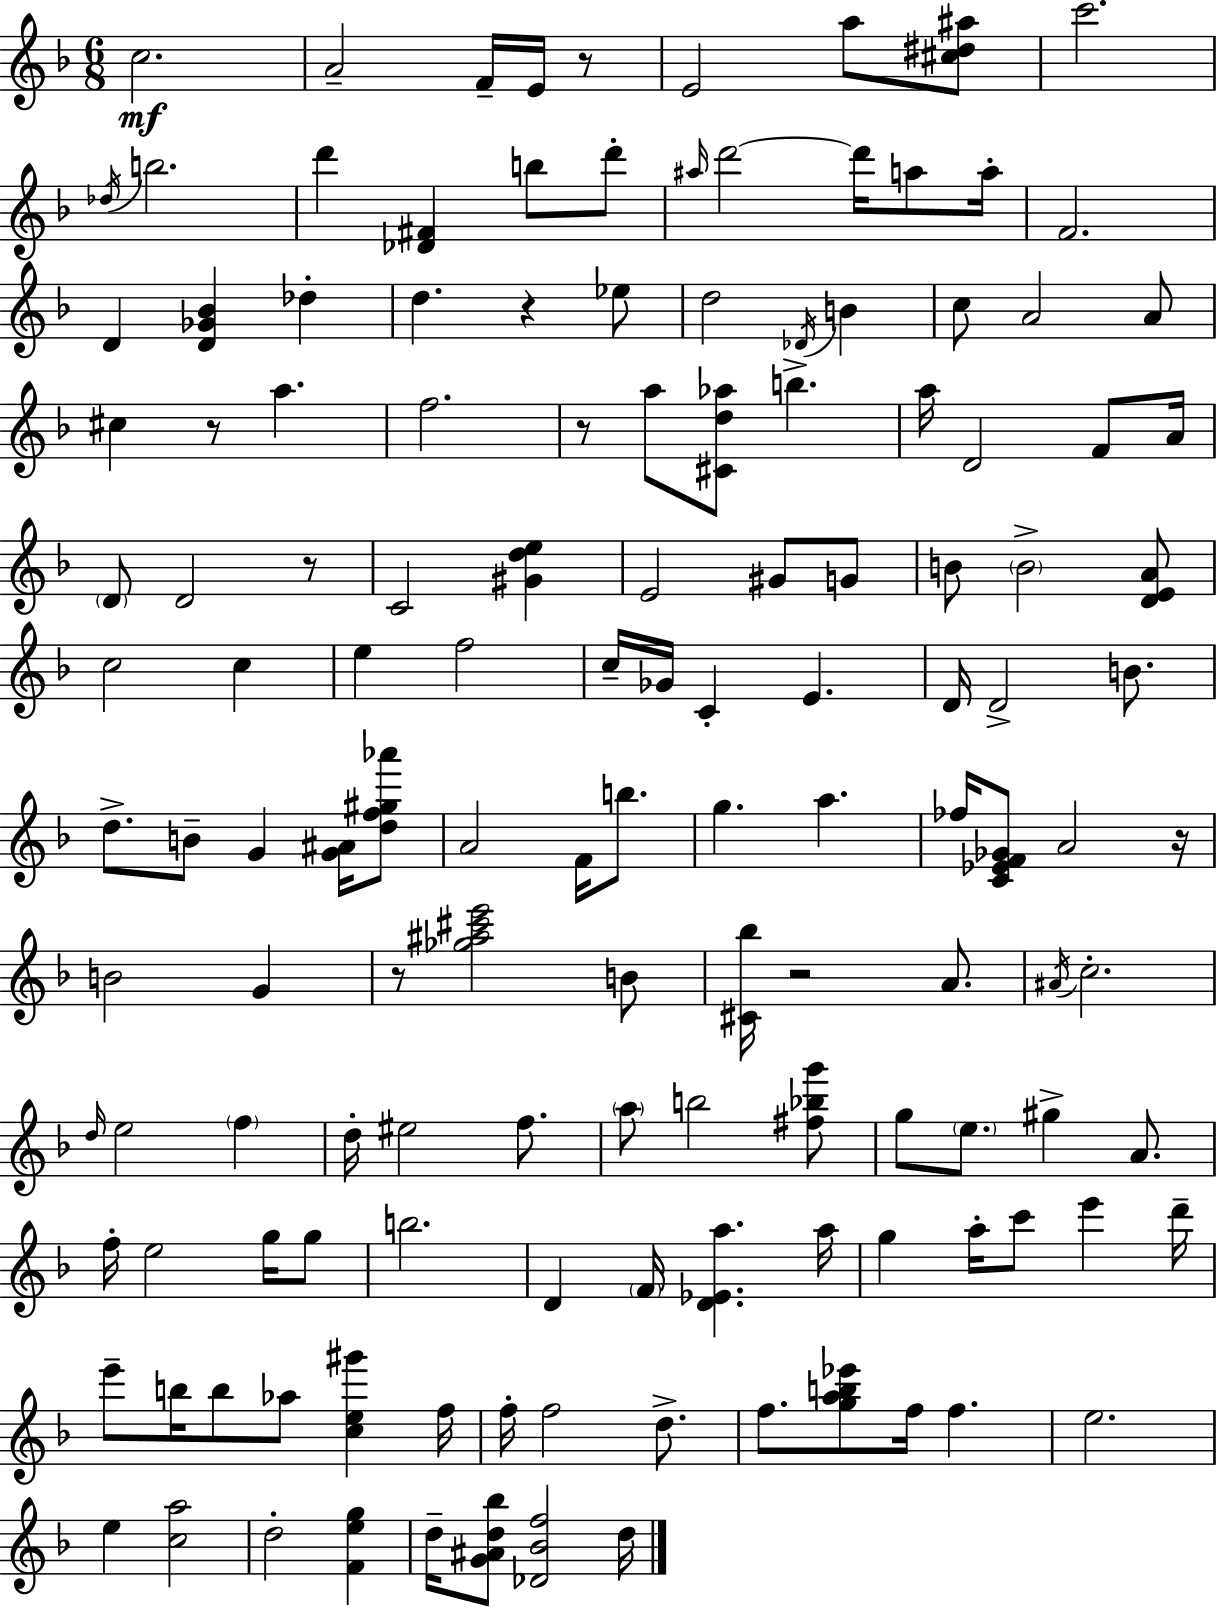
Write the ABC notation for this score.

X:1
T:
M:6/8
L:1/8
K:F
!mf!c6 | !tenuto!A4 !tenuto!F/2 E/2 z | E4 a [^c^d^a] | c'6 |
{/_d/2} =b6 | d'2 [_D^F]2 =b .=d' | {^a/2} d'4- d'/2 =a .=a/2 | F6 |
D2 [D_GB]2 ._d2 | d3 z2 _e | d4 {/_D/2} =B2 | c A4 A |
^c2 z a3 | f6 | z a [^Cd_a] !accent!=b3 | a/2 D4 F A/2 |
D D4 z | C4 [^Gde]2 | E4 ^G =G | =B !accent!=B4 [DEA] |
c4 c2 | e2 f4 | !tenuto!c/2 _G/2 .C2 E3 | D/2 !accent!D4 =B3/2 |
!accent!d3/2 !tenuto!=B G2 [G^A]/2 [df^g_a'] | A4 F/2 =b3/2 | g3 a3 | _f/2 [C_E=F_G] A4 z/2 |
=B4 G2 | z [_g^a^c'e']4 =B | [^Cb]/2 z4 A3/2 | {/^A/2} .c6 |
{d/2} e4 f2 | .d/2 ^e4 f3/2 | a =b4 [^f_bg'] | g e3/2 !accent!^g2 A3/2 |
.f/2 e4 g/2 g | =b6 | D2 F/2 [D_Ea]3 a/2 | g2 .a/2 c' e'2 !tenuto!d'/2 |
!tenuto!e' =b/2 =b _a [ce^g']2 f/2 | .f/2 f4 !accent!d3/2 | f3/2 [ga=b_e'] f/2 f3 | e6 |
e2 [ca]4 | .d4 [Feg]2 | !tenuto!d/2 [G^Adb] [_DBf]4 =d/2 |]